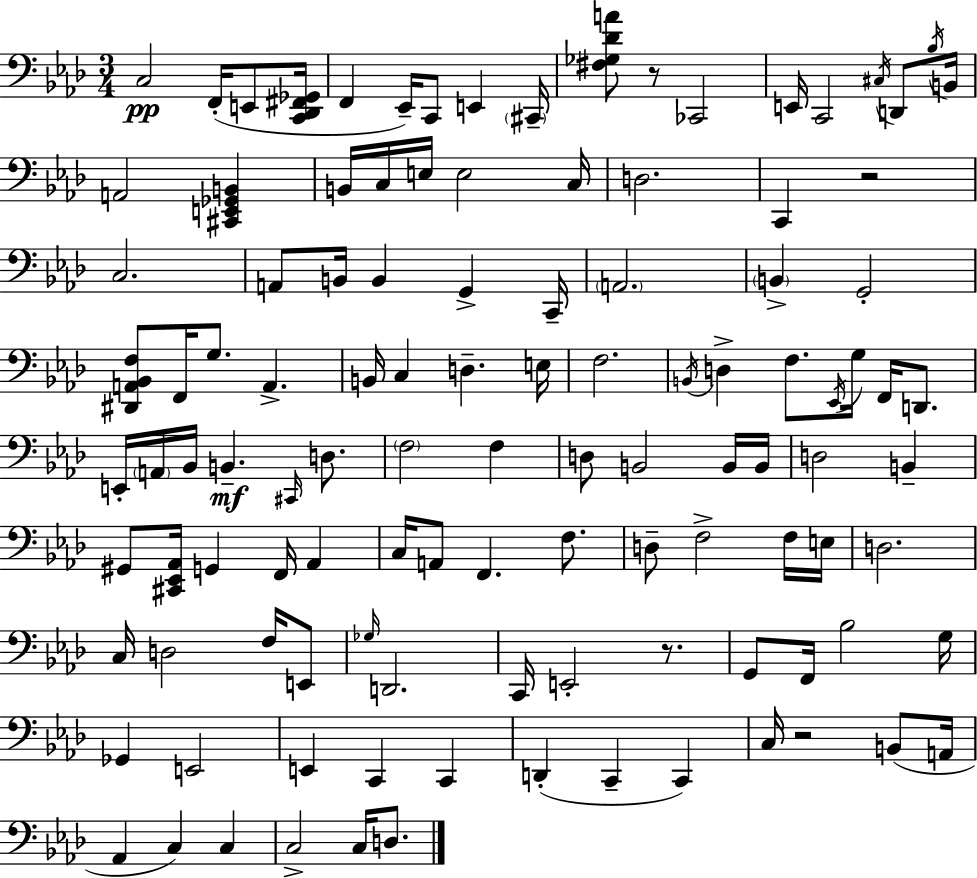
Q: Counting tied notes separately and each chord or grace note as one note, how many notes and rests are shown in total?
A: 112